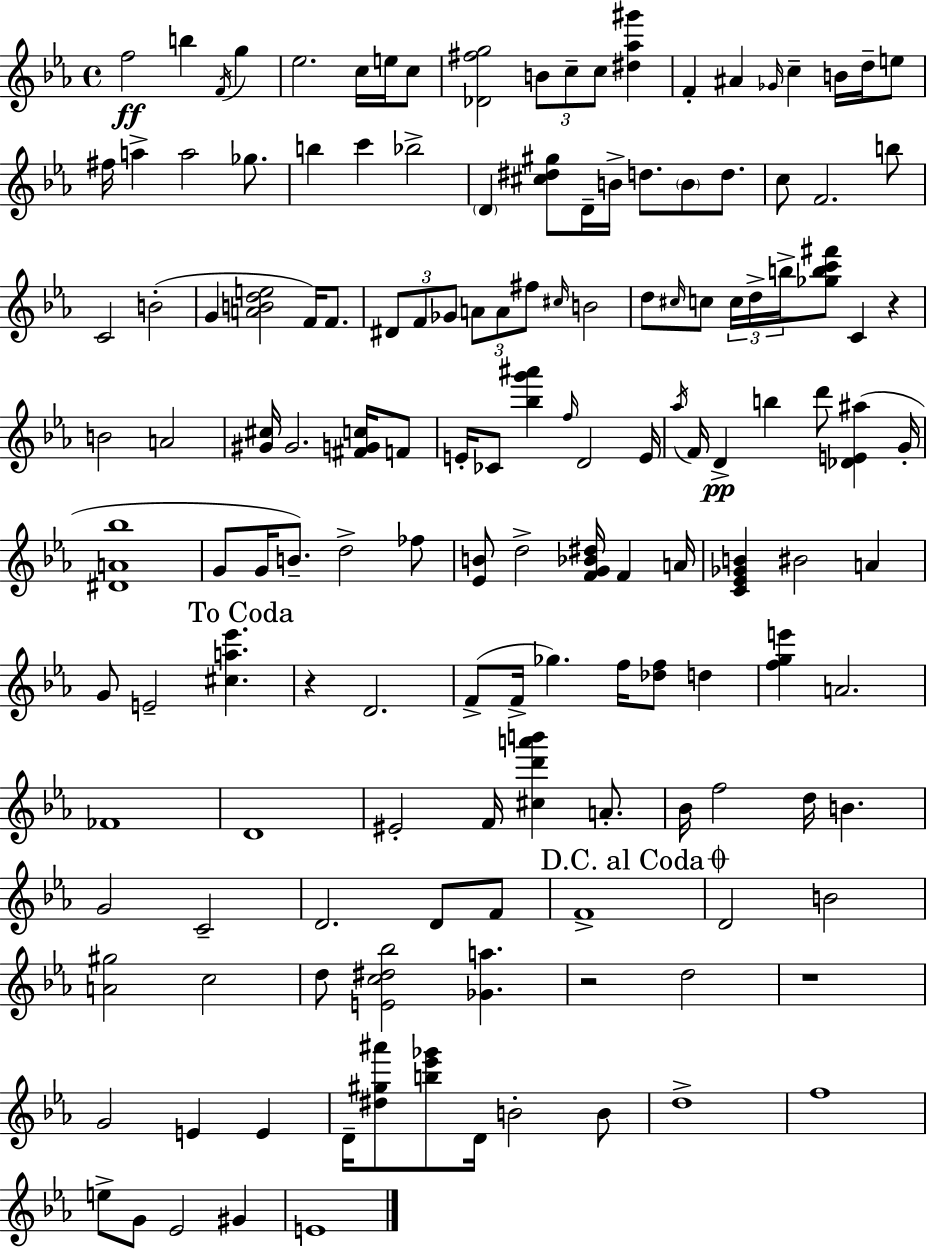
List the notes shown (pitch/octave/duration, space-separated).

F5/h B5/q {F4/s} G5/q Eb5/h. C5/s E5/s C5/e [Db4,F#5,G5]/h 3(B4/e C5/e C5/e) [D#5,Ab5,G#6]/q F4/q A#4/q {Gb4/s} C5/q B4/s D5/s E5/e F#5/s A5/q A5/h Gb5/e. B5/q C6/q Bb5/h D4/q [C#5,D#5,G#5]/e D4/s B4/s D5/e. B4/e D5/e. C5/e F4/h. B5/e C4/h B4/h G4/q [A4,B4,D5,E5]/h F4/s F4/e. 3(D#4/e F4/e Gb4/e) 3(A4/e A4/e F#5/e) {C#5/s} B4/h D5/e {C#5/s} C5/e 3(C5/s D5/s B5/s) [Gb5,B5,C6,F#6]/e C4/q R/q B4/h A4/h [G#4,C#5]/s G#4/h. [F#4,G4,C5]/s F4/e E4/s Cb4/e [Bb5,G6,A#6]/q {F5/s} D4/h E4/s {Ab5/s} F4/s D4/q B5/q D6/e [Db4,E4,A#5]/q G4/s [D#4,A4,Bb5]/w G4/e G4/s B4/e. D5/h Fb5/e [Eb4,B4]/e D5/h [F4,G4,Bb4,D#5]/s F4/q A4/s [C4,Eb4,Gb4,B4]/q B#4/h A4/q G4/e E4/h [C#5,A5,Eb6]/q. R/q D4/h. F4/e F4/s Gb5/q. F5/s [Db5,F5]/e D5/q [F5,G5,E6]/q A4/h. Fb4/w D4/w E#4/h F4/s [C#5,D6,A6,B6]/q A4/e. Bb4/s F5/h D5/s B4/q. G4/h C4/h D4/h. D4/e F4/e F4/w D4/h B4/h [A4,G#5]/h C5/h D5/e [E4,C5,D#5,Bb5]/h [Gb4,A5]/q. R/h D5/h R/w G4/h E4/q E4/q D4/s [D#5,G#5,A#6]/e [B5,Eb6,Gb6]/e D4/s B4/h B4/e D5/w F5/w E5/e G4/e Eb4/h G#4/q E4/w